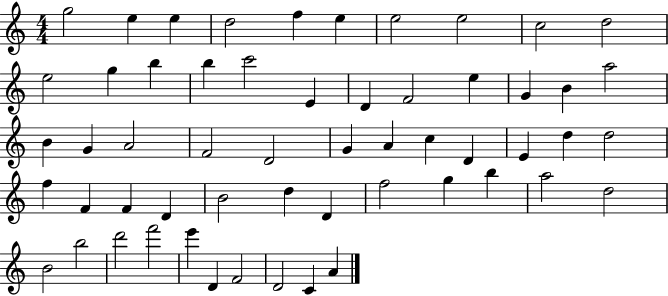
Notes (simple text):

G5/h E5/q E5/q D5/h F5/q E5/q E5/h E5/h C5/h D5/h E5/h G5/q B5/q B5/q C6/h E4/q D4/q F4/h E5/q G4/q B4/q A5/h B4/q G4/q A4/h F4/h D4/h G4/q A4/q C5/q D4/q E4/q D5/q D5/h F5/q F4/q F4/q D4/q B4/h D5/q D4/q F5/h G5/q B5/q A5/h D5/h B4/h B5/h D6/h F6/h E6/q D4/q F4/h D4/h C4/q A4/q